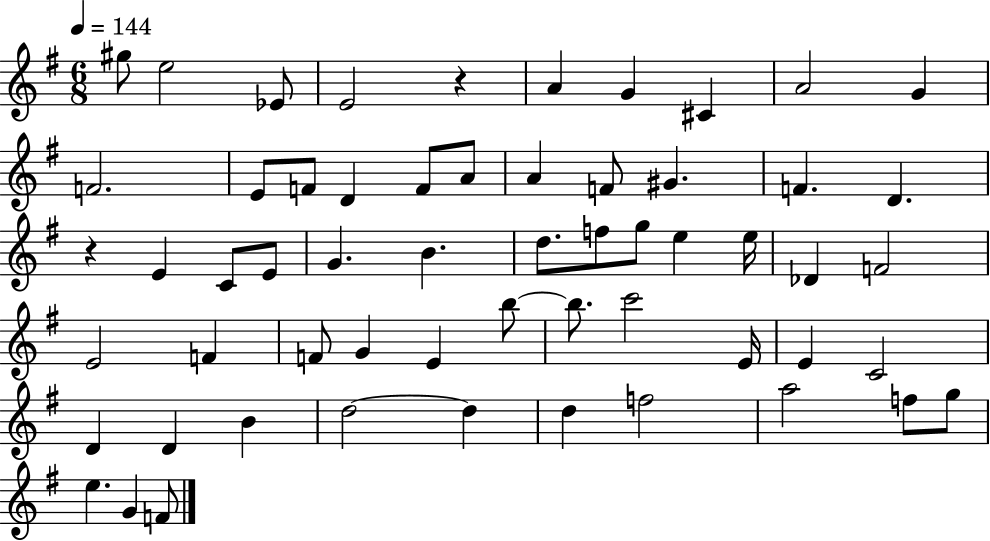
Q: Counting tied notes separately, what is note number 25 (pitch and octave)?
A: B4